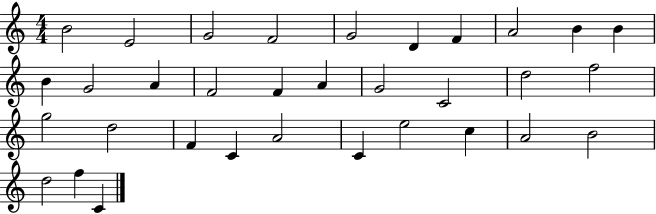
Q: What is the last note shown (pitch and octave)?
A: C4